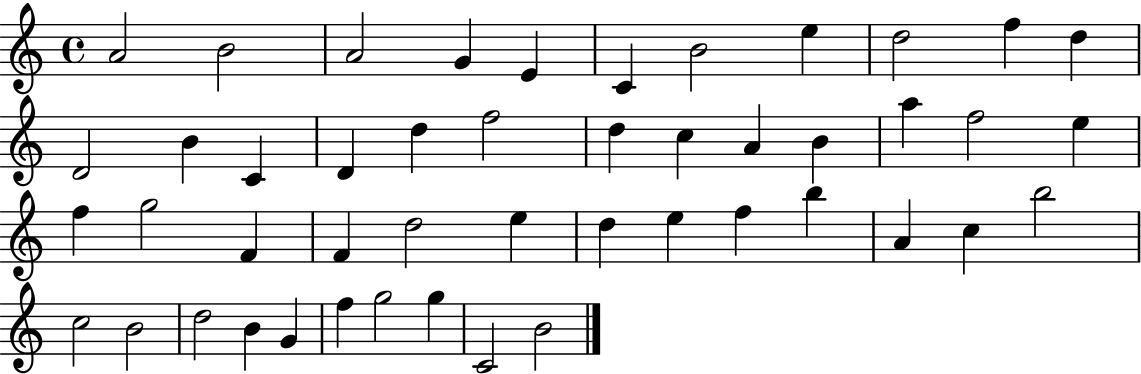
{
  \clef treble
  \time 4/4
  \defaultTimeSignature
  \key c \major
  a'2 b'2 | a'2 g'4 e'4 | c'4 b'2 e''4 | d''2 f''4 d''4 | \break d'2 b'4 c'4 | d'4 d''4 f''2 | d''4 c''4 a'4 b'4 | a''4 f''2 e''4 | \break f''4 g''2 f'4 | f'4 d''2 e''4 | d''4 e''4 f''4 b''4 | a'4 c''4 b''2 | \break c''2 b'2 | d''2 b'4 g'4 | f''4 g''2 g''4 | c'2 b'2 | \break \bar "|."
}